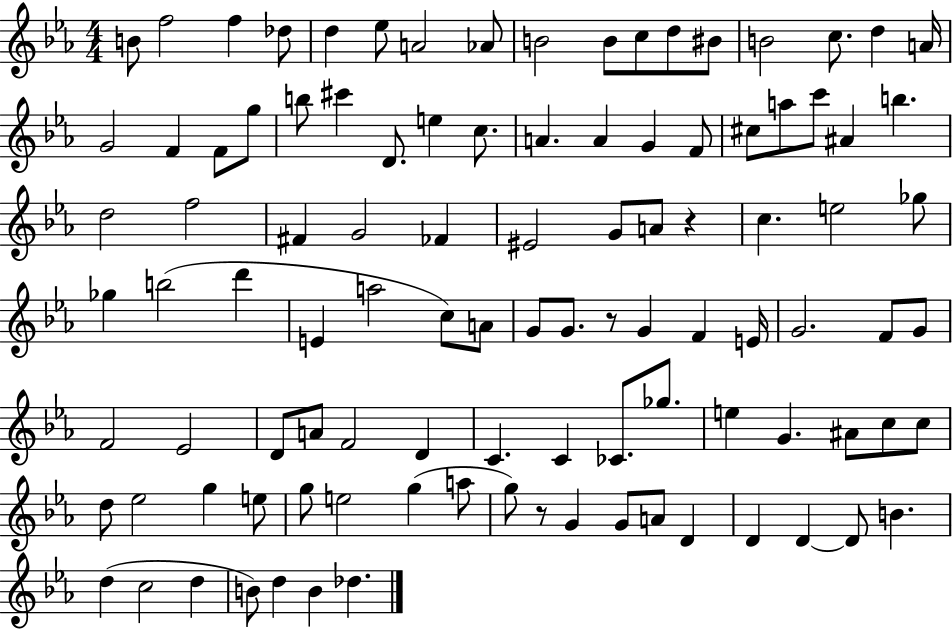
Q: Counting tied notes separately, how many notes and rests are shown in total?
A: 103